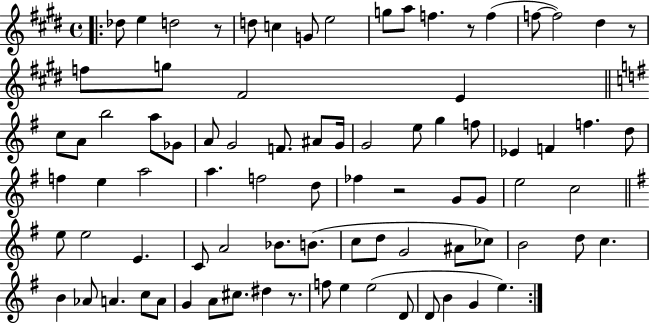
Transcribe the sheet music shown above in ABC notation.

X:1
T:
M:C
L:1/8
K:E
|: _d e2 =d4 z | =d =c2 =G e4 | =g a =f3 z (=f2 | =f- =f4) d2 z |
=f =g ^F4 E2 ||
K:G
c A b4 a _G | A G4 =F3/2 ^A G/2 | G4 e g2 =f | _E2 =F2 =f3 d |
=f2 e2 a4 | a3 =f4 d | _f2 z4 G G | e4 c4 ||
K:G
e e4 E3 | C A4 _B3/2 (=B3/2 | c d G4 ^A _c) | B4 d c3 |
B2 _A =A3 c =A | G2 A ^c3/2 ^d2 z3/2 | =f e2 (e4 D | D B2 G2 e3) :|